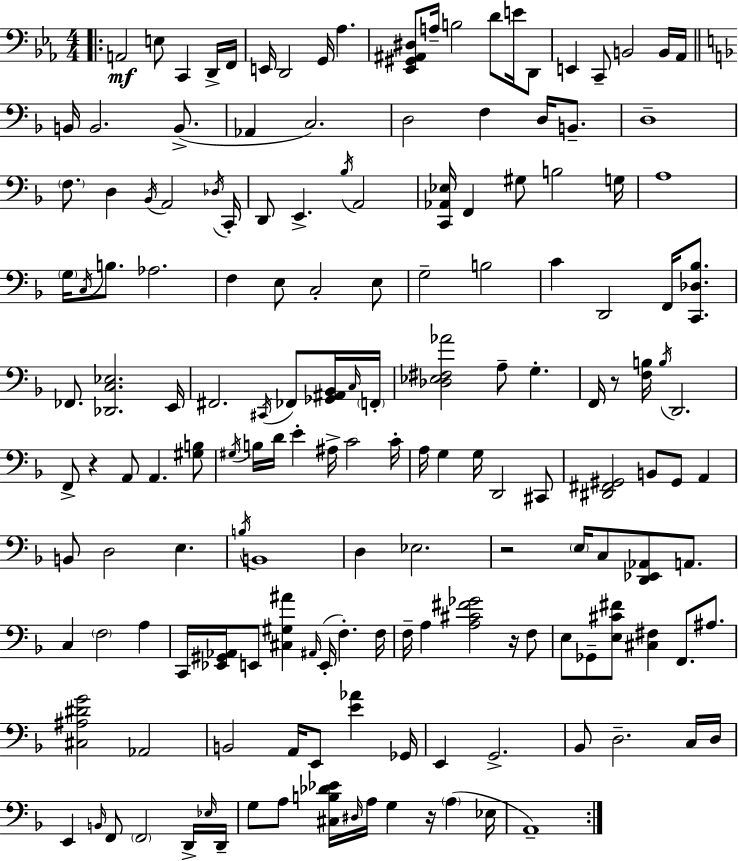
{
  \clef bass
  \numericTimeSignature
  \time 4/4
  \key c \minor
  \repeat volta 2 { \bar ".|:" a,2\mf e8 c,4 d,16-> f,16 | e,16 d,2 g,16 aes4. | <ees, gis, ais, dis>8 a16-- b2 d'8 e'16 d,8 | e,4 c,8-- b,2 b,16 aes,16 | \break \bar "||" \break \key f \major b,16 b,2. b,8.->( | aes,4 c2.) | d2 f4 d16 b,8.-- | d1-- | \break \parenthesize f8. d4 \acciaccatura { bes,16 } a,2 \acciaccatura { des16 } c,16-. | d,8 e,4.-> \acciaccatura { bes16 } a,2 | <c, aes, ees>16 f,4 gis8 b2 g16 | a1 | \break \parenthesize g16 \acciaccatura { c16 } b8. aes2. | f4 e8 c2-. e8 | g2-- b2 | c'4 d,2 f,16 <c, des bes>8. | \break fes,8. <des, c ees>2. e,16 | fis,2. \acciaccatura { cis,16 } fes,8 <ges, ais, bes,>16 \grace { c16 } \parenthesize f,16-. | <des ees fis aes'>2 a8-- g4.-. | f,16 r8 <f b>16 \acciaccatura { b16 } d,2. | \break f,8-> r4 a,8 a,4. <gis b>8 | \acciaccatura { gis16 } b16 d'16 e'4-. ais16-> c'2 c'16-. | a16 g4 g16 d,2 cis,8 | <dis, fis, gis,>2 b,8 gis,8 a,4 | \break b,8 d2 e4. | \acciaccatura { b16 } b,1 | d4 ees2. | r2 \parenthesize e16 c8 <d, ees, aes,>8 a,8. | \break c4 \parenthesize f2 a4 | c,16 <ees, gis, aes,>16 e,8 <cis gis ais'>4 \grace { ais,16 }( e,16-. f4.-.) f16 | f16-- a4 <a cis' fis' ges'>2 r16 f8 | e8 ges,8-- <e cis' fis'>8 <cis fis>4 f,8. ais8. | \break <cis ais dis' g'>2 aes,2 | b,2 a,16 e,8 <e' aes'>4 ges,16 | e,4 g,2.-> | bes,8 d2.-- c16 d16 | \break e,4 \grace { b,16 } f,8 \parenthesize f,2 d,16-> \grace { ees16 } d,16-- | g8 a8 <cis b des' ees'>16 \grace { dis16 } a16 g4 r16 \parenthesize a4( ees16 | a,1--) | }
}